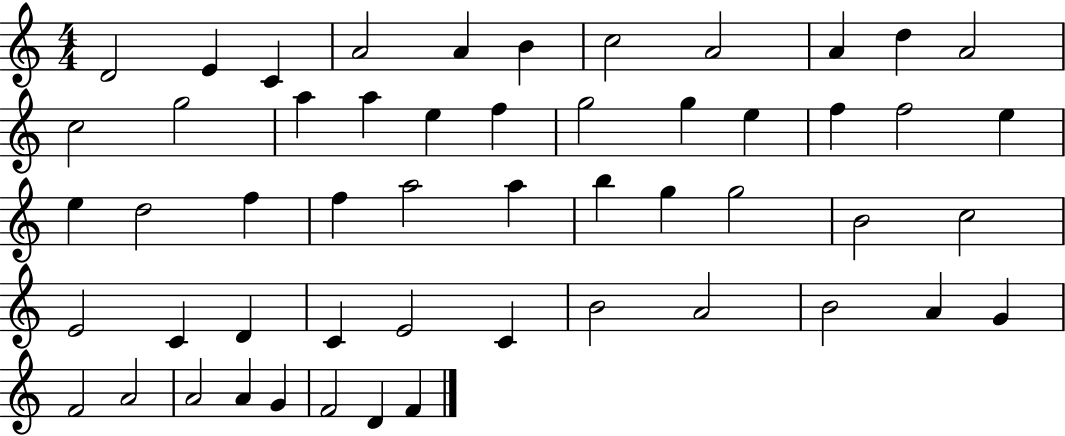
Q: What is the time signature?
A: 4/4